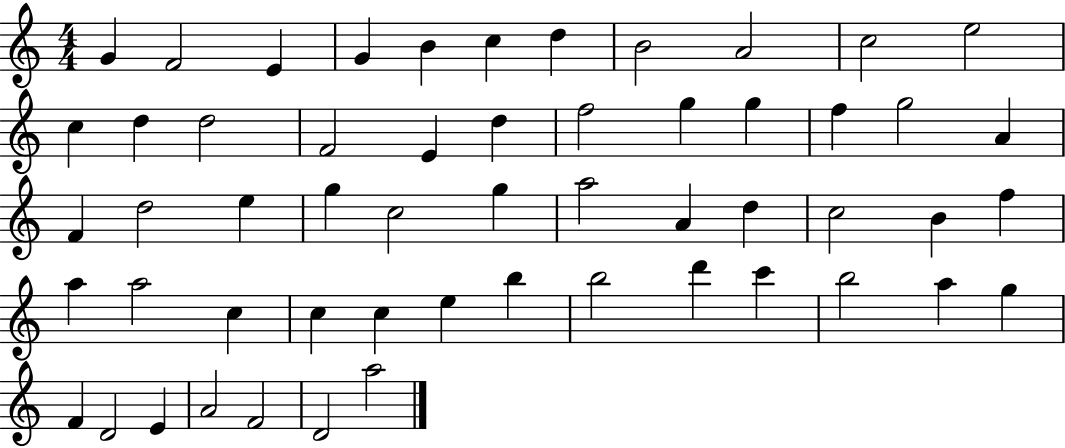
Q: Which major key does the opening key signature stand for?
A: C major